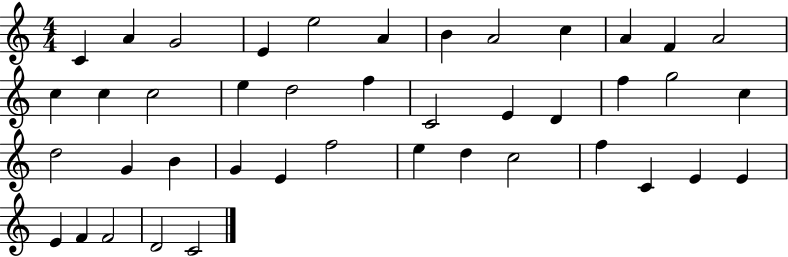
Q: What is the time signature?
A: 4/4